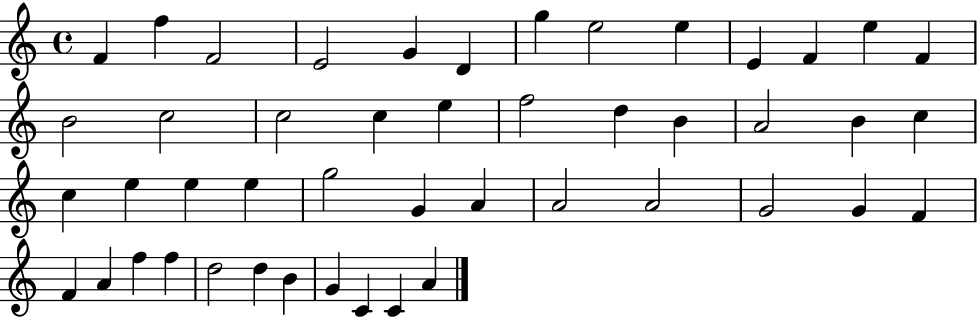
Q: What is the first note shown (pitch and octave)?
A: F4